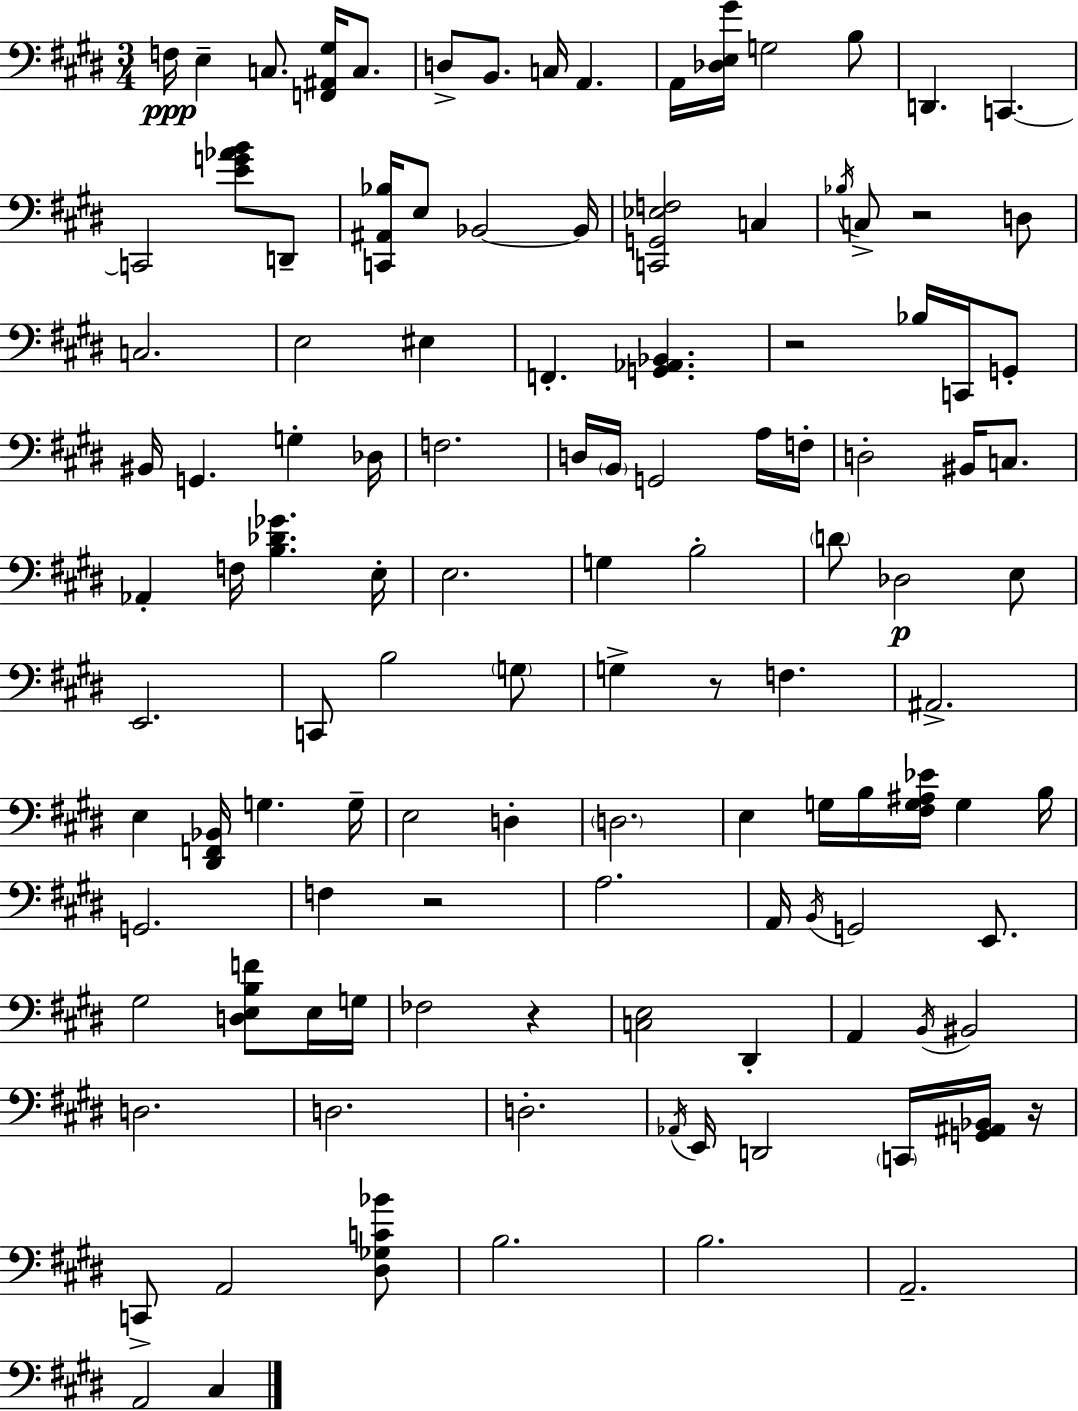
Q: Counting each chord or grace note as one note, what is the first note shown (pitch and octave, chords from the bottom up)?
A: F3